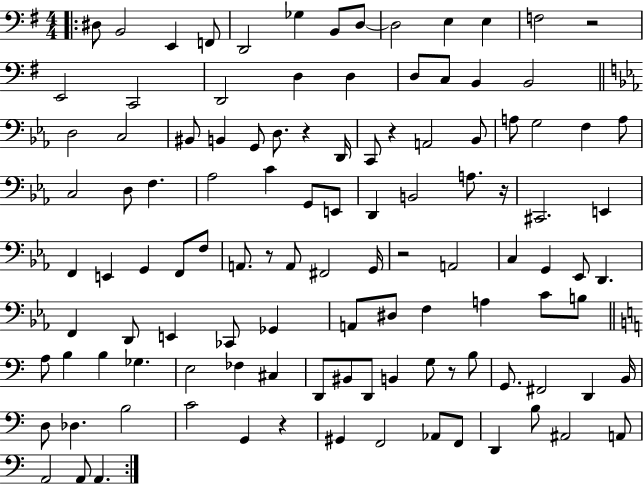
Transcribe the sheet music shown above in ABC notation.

X:1
T:
M:4/4
L:1/8
K:G clef=bass
|: ^D, B,,4 E,,2 =F,, | D,,4 _G,2 B,, D,- | D,4 E,2 E,2 | =F,4 z4 |
E,,4 C,,4 | D,,4 D,2 D,2 | D, C, B,,2 B,,4 ||
K:Eb clef=bass
D,4 C,4 | ^B,, =B,,2 G,, D,3/2 z2 D,,/2 | C,, z2 =A,,4 B,, | =A, G,4 F,2 =A, |
C,4 D, F,3 | A,4 C2 G,, =E,, | D,,2 =B,,4 =A,3/2 z/2 | ^C,,6 =E,,2 |
F,,2 =E,,2 G,,2 F,, F, | =A,,3/2 z =A,, ^F,,4 G,,/2 | z4 =A,,4 | C,2 G,,2 E,, D,,3 |
F,,2 D,, =E,,2 _C,, _G,,2 | =A,, ^D, F,2 =A,2 C =B, ||
K:Am clef=bass
A, B,2 B,2 _G,3 | E,4 _F,2 ^C,2 | D,, ^B,, D,, =B,,2 G, z =B, | G,,3/2 ^F,,4 D,,2 B,,/2 |
D, _D,3 B,4 | C4 G,,2 z2 | ^G,,2 F,,4 _A,, F,, | D,,2 B, ^A,,4 =A,, |
A,,4 A,, A,,3 :|